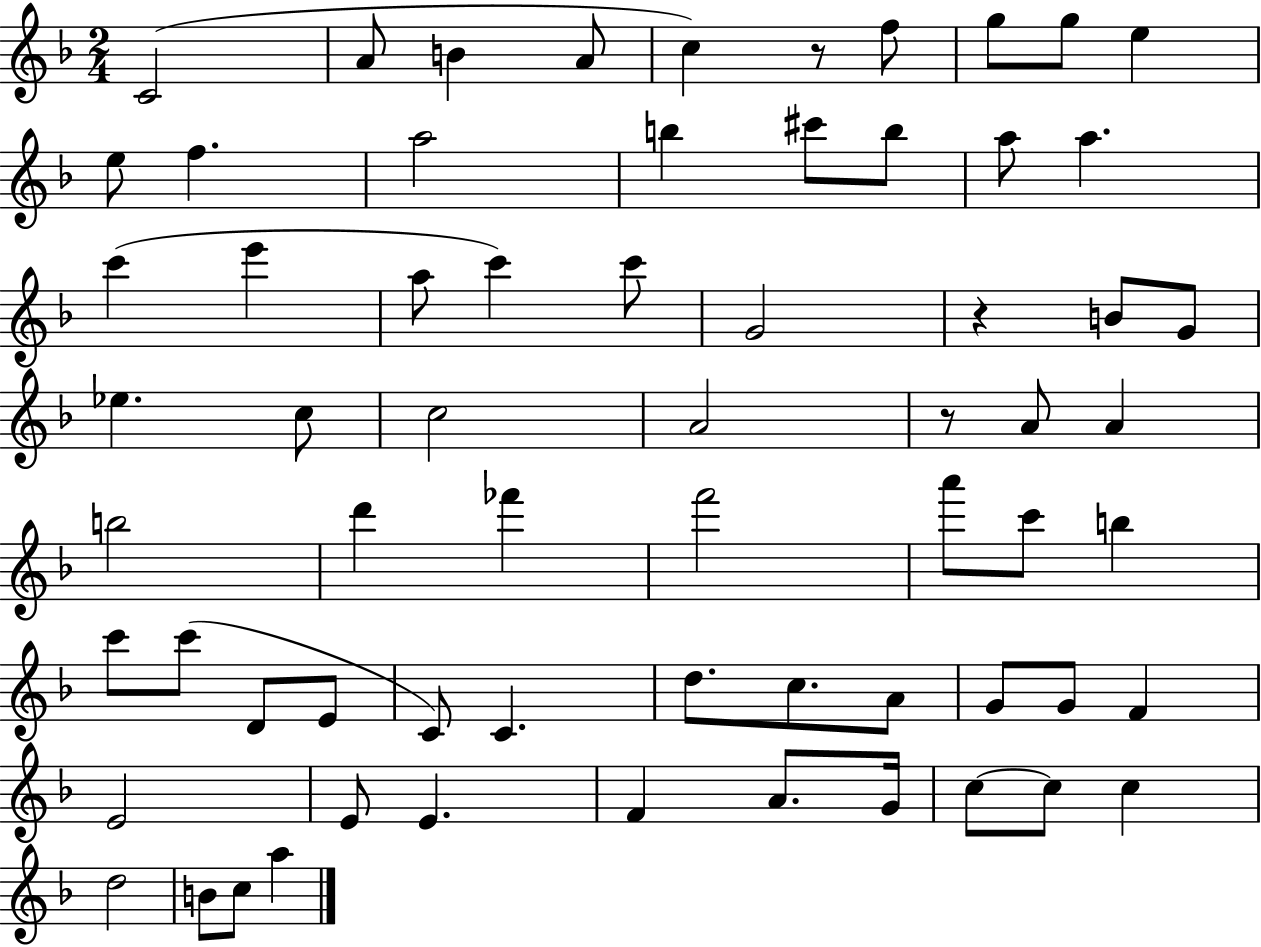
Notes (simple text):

C4/h A4/e B4/q A4/e C5/q R/e F5/e G5/e G5/e E5/q E5/e F5/q. A5/h B5/q C#6/e B5/e A5/e A5/q. C6/q E6/q A5/e C6/q C6/e G4/h R/q B4/e G4/e Eb5/q. C5/e C5/h A4/h R/e A4/e A4/q B5/h D6/q Fb6/q F6/h A6/e C6/e B5/q C6/e C6/e D4/e E4/e C4/e C4/q. D5/e. C5/e. A4/e G4/e G4/e F4/q E4/h E4/e E4/q. F4/q A4/e. G4/s C5/e C5/e C5/q D5/h B4/e C5/e A5/q